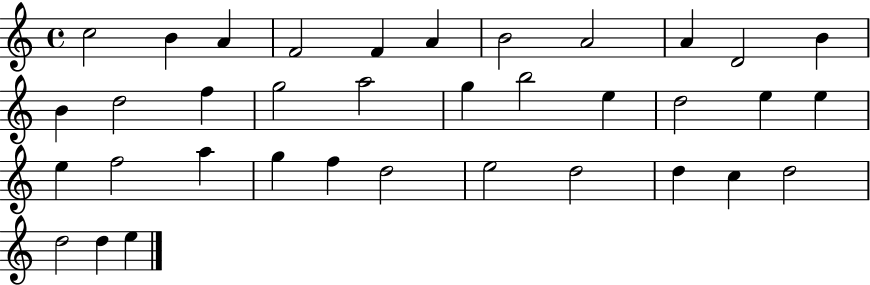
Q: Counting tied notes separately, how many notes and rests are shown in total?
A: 36